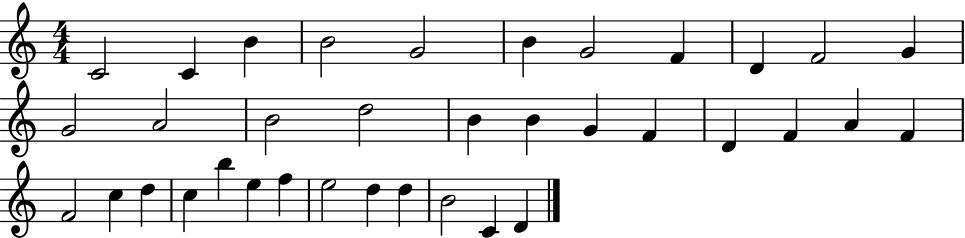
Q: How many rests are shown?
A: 0